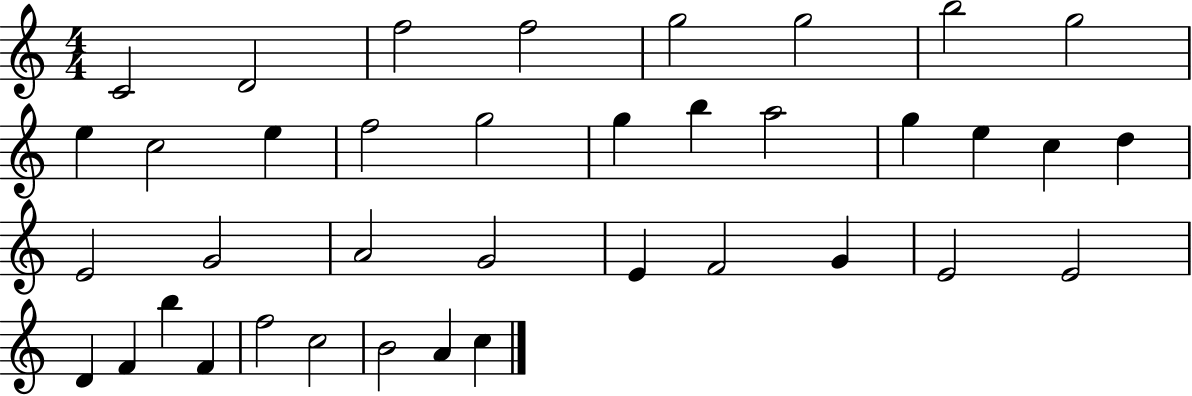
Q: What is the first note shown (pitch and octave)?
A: C4